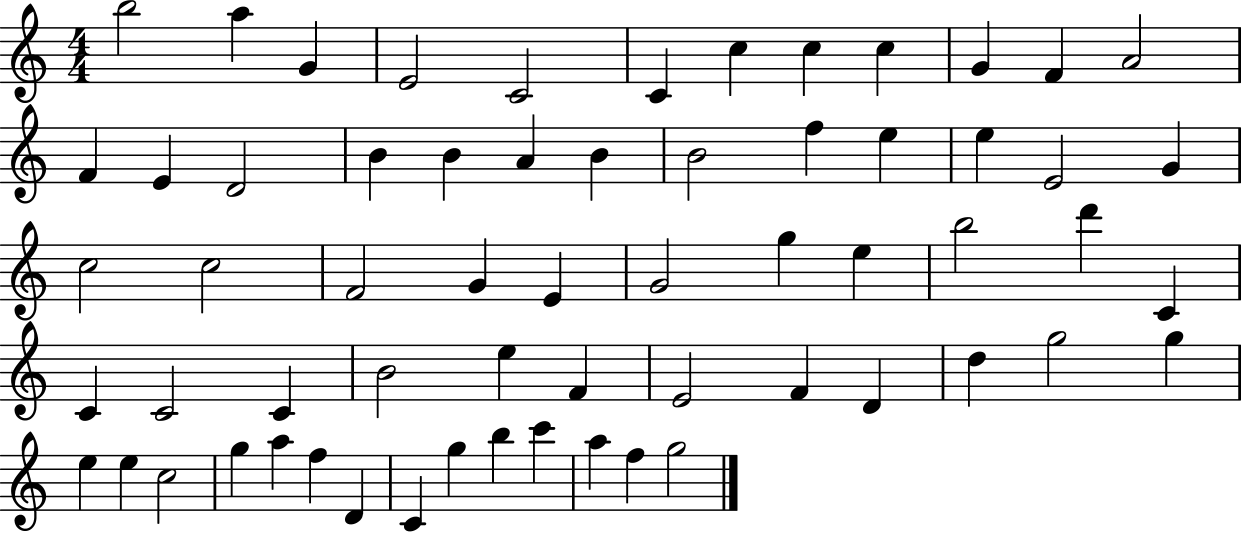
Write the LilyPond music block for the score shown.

{
  \clef treble
  \numericTimeSignature
  \time 4/4
  \key c \major
  b''2 a''4 g'4 | e'2 c'2 | c'4 c''4 c''4 c''4 | g'4 f'4 a'2 | \break f'4 e'4 d'2 | b'4 b'4 a'4 b'4 | b'2 f''4 e''4 | e''4 e'2 g'4 | \break c''2 c''2 | f'2 g'4 e'4 | g'2 g''4 e''4 | b''2 d'''4 c'4 | \break c'4 c'2 c'4 | b'2 e''4 f'4 | e'2 f'4 d'4 | d''4 g''2 g''4 | \break e''4 e''4 c''2 | g''4 a''4 f''4 d'4 | c'4 g''4 b''4 c'''4 | a''4 f''4 g''2 | \break \bar "|."
}